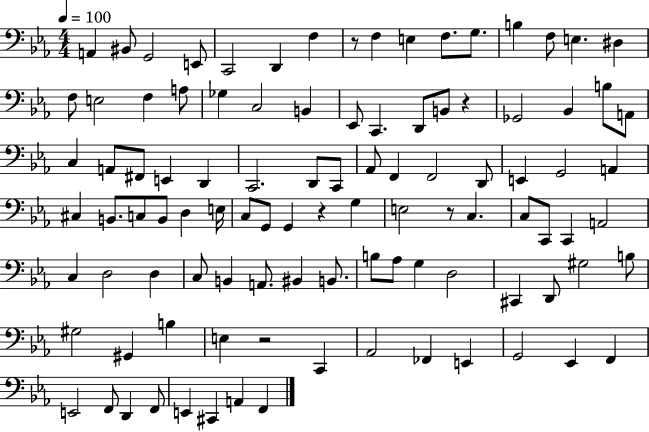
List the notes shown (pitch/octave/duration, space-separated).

A2/q B#2/e G2/h E2/e C2/h D2/q F3/q R/e F3/q E3/q F3/e. G3/e. B3/q F3/e E3/q. D#3/q F3/e E3/h F3/q A3/e Gb3/q C3/h B2/q Eb2/e C2/q. D2/e B2/e R/q Gb2/h Bb2/q B3/e A2/e C3/q A2/e F#2/e E2/q D2/q C2/h. D2/e C2/e Ab2/e F2/q F2/h D2/e E2/q G2/h A2/q C#3/q B2/e. C3/e B2/e D3/q E3/s C3/e G2/e G2/q R/q G3/q E3/h R/e C3/q. C3/e C2/e C2/q A2/h C3/q D3/h D3/q C3/e B2/q A2/e. B#2/q B2/e. B3/e Ab3/e G3/q D3/h C#2/q D2/e G#3/h B3/e G#3/h G#2/q B3/q E3/q R/h C2/q Ab2/h Fb2/q E2/q G2/h Eb2/q F2/q E2/h F2/e D2/q F2/e E2/q C#2/q A2/q F2/q